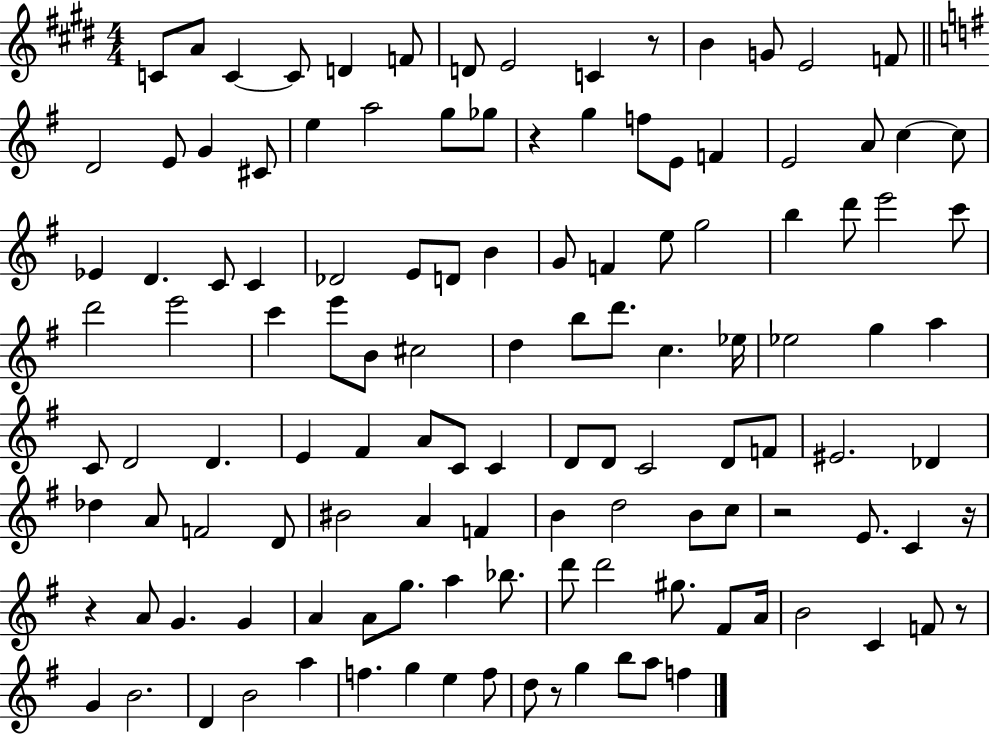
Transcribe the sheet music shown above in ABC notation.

X:1
T:
M:4/4
L:1/8
K:E
=C A =C2- =C =D2 =F | =D E4 =C2 z | B2 =G E4 =F ||
K:Em
D4 E G2 ^C | e2 a4 g _g | z2 g2 =f E =F2 | E4 A c2- c |
_E2 D3 C C2 | _D4 E =D B2 | G =F2 e g4 | b2 d' e'4 c' |
d'4 e'4 | c'2 e' B ^c4 | d2 b d'3/2 c3 _e/2 | _e4 g2 a2 |
C D4 D3 | E2 F2 A C C2 | D D C4 D =F | ^E6 _D2 |
_d2 A =F4 =D | ^B4 A2 =F2 | B2 d4 B c | z4 E3/2 C2 z/2 |
z2 A G3 G2 | A2 A g3/2 a2 _b3/2 | d' d'4 ^g3/2 F A/2 | B4 C2 =F z |
G2 B6 | D2 B4 a2 | =f3 g2 e2 =f | d z g2 b a =f2 |]